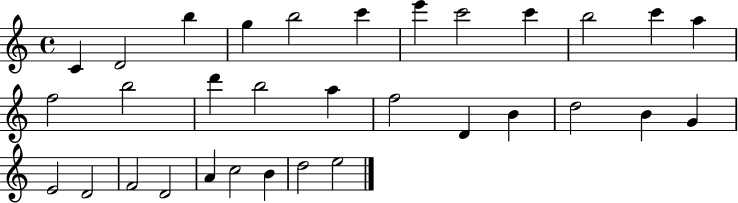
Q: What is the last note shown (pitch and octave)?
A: E5